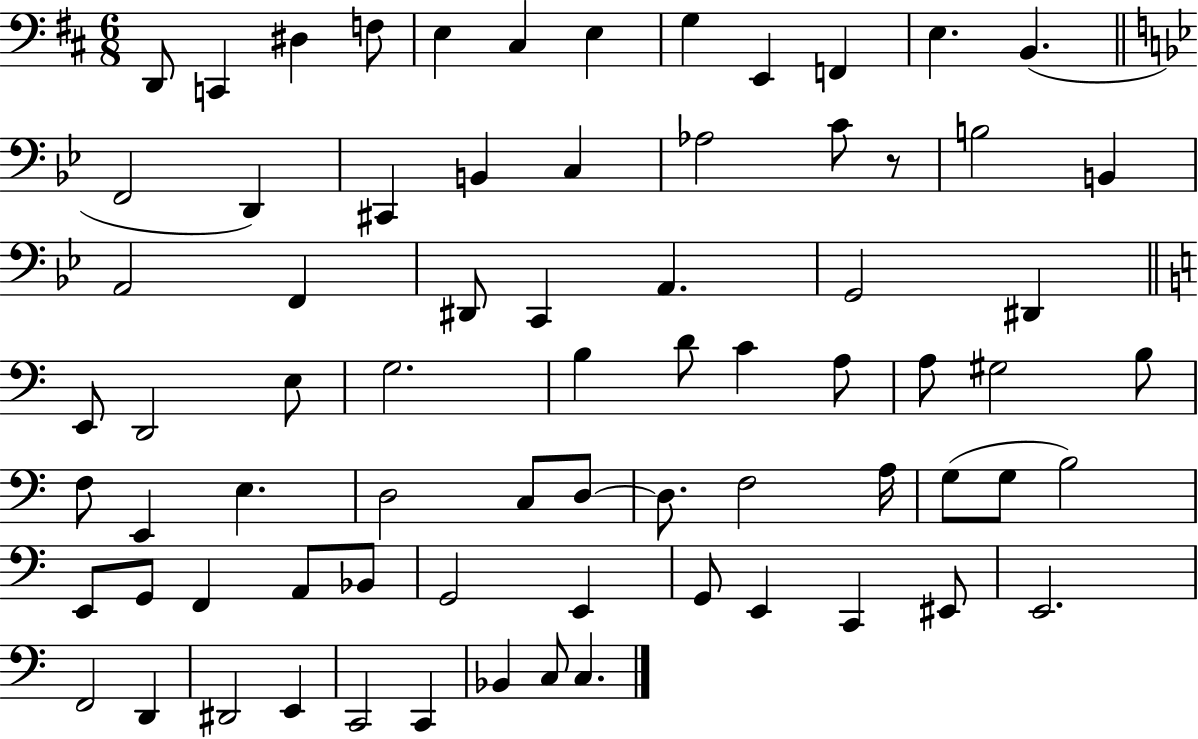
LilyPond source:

{
  \clef bass
  \numericTimeSignature
  \time 6/8
  \key d \major
  d,8 c,4 dis4 f8 | e4 cis4 e4 | g4 e,4 f,4 | e4. b,4.( | \break \bar "||" \break \key g \minor f,2 d,4) | cis,4 b,4 c4 | aes2 c'8 r8 | b2 b,4 | \break a,2 f,4 | dis,8 c,4 a,4. | g,2 dis,4 | \bar "||" \break \key c \major e,8 d,2 e8 | g2. | b4 d'8 c'4 a8 | a8 gis2 b8 | \break f8 e,4 e4. | d2 c8 d8~ | d8. f2 a16 | g8( g8 b2) | \break e,8 g,8 f,4 a,8 bes,8 | g,2 e,4 | g,8 e,4 c,4 eis,8 | e,2. | \break f,2 d,4 | dis,2 e,4 | c,2 c,4 | bes,4 c8 c4. | \break \bar "|."
}